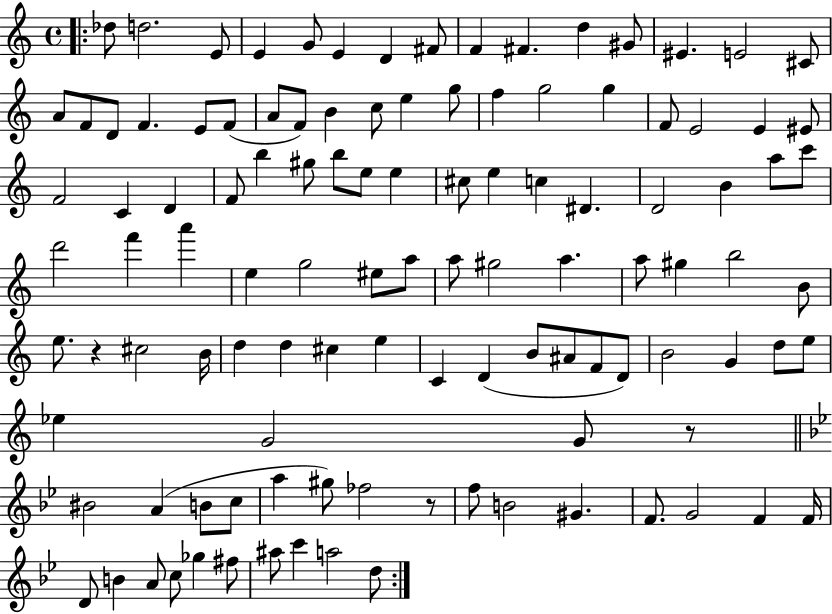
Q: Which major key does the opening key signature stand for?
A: C major